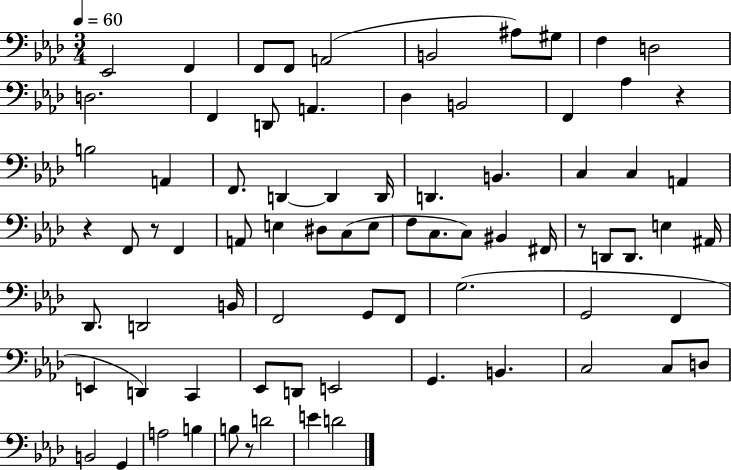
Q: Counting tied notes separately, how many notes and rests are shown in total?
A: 78